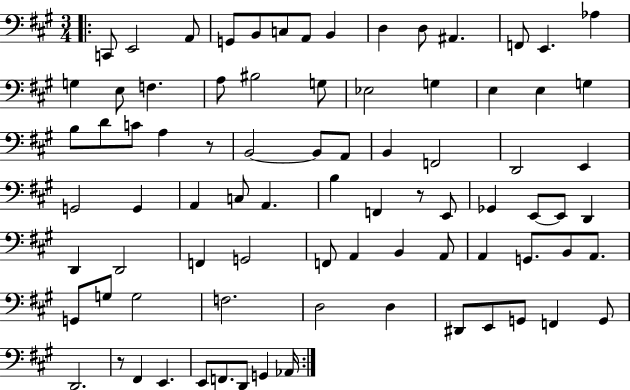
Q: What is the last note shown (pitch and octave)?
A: Ab2